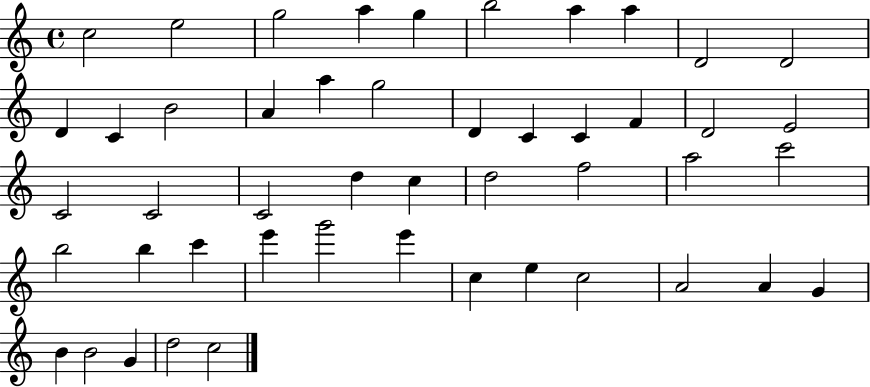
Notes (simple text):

C5/h E5/h G5/h A5/q G5/q B5/h A5/q A5/q D4/h D4/h D4/q C4/q B4/h A4/q A5/q G5/h D4/q C4/q C4/q F4/q D4/h E4/h C4/h C4/h C4/h D5/q C5/q D5/h F5/h A5/h C6/h B5/h B5/q C6/q E6/q G6/h E6/q C5/q E5/q C5/h A4/h A4/q G4/q B4/q B4/h G4/q D5/h C5/h